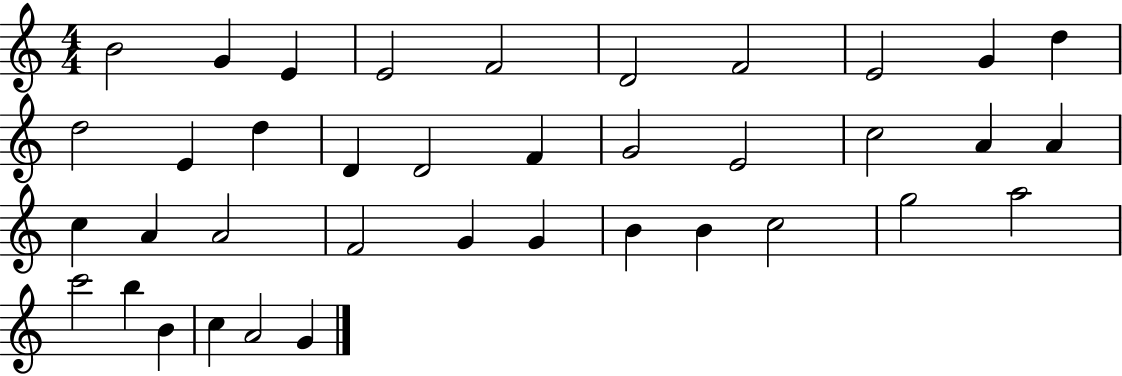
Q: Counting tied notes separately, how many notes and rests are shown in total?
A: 38